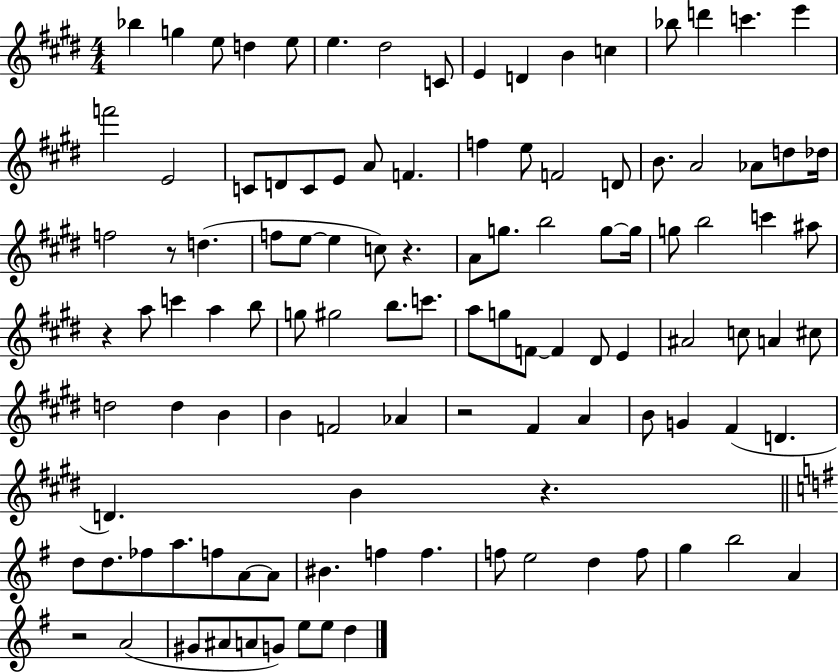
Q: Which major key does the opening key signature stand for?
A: E major